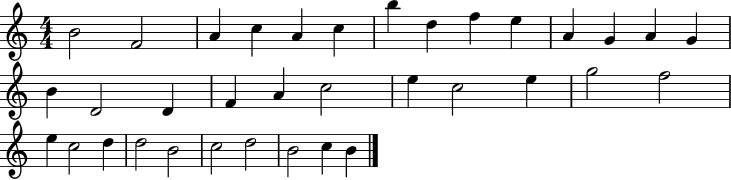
B4/h F4/h A4/q C5/q A4/q C5/q B5/q D5/q F5/q E5/q A4/q G4/q A4/q G4/q B4/q D4/h D4/q F4/q A4/q C5/h E5/q C5/h E5/q G5/h F5/h E5/q C5/h D5/q D5/h B4/h C5/h D5/h B4/h C5/q B4/q